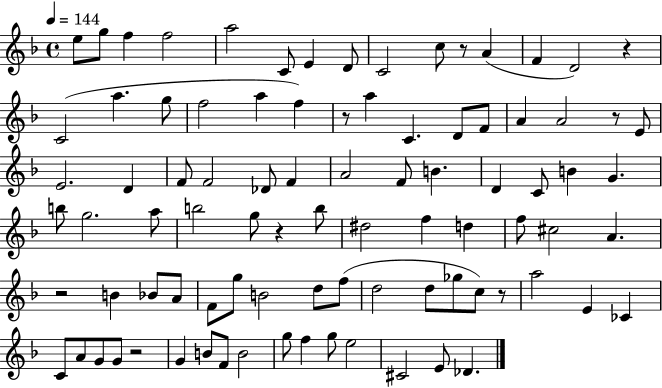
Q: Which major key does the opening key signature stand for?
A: F major